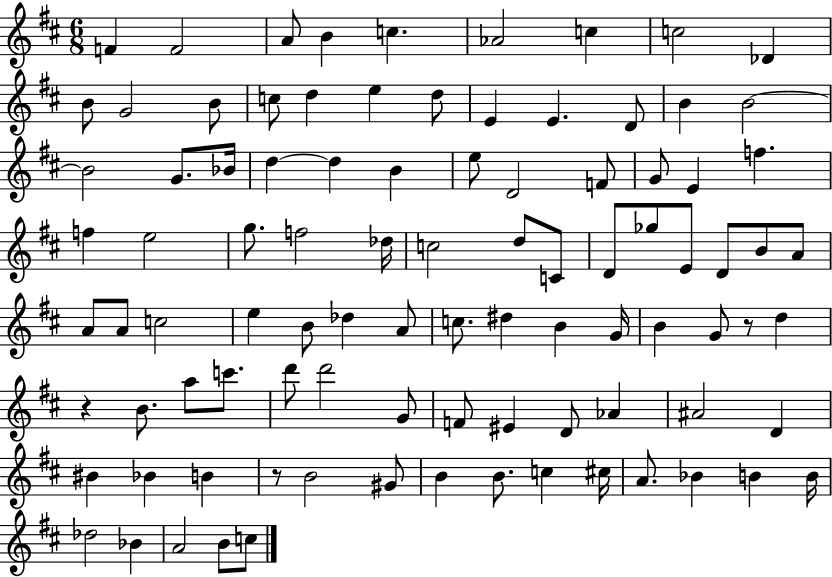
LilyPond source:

{
  \clef treble
  \numericTimeSignature
  \time 6/8
  \key d \major
  f'4 f'2 | a'8 b'4 c''4. | aes'2 c''4 | c''2 des'4 | \break b'8 g'2 b'8 | c''8 d''4 e''4 d''8 | e'4 e'4. d'8 | b'4 b'2~ | \break b'2 g'8. bes'16 | d''4~ d''4 b'4 | e''8 d'2 f'8 | g'8 e'4 f''4. | \break f''4 e''2 | g''8. f''2 des''16 | c''2 d''8 c'8 | d'8 ges''8 e'8 d'8 b'8 a'8 | \break a'8 a'8 c''2 | e''4 b'8 des''4 a'8 | c''8. dis''4 b'4 g'16 | b'4 g'8 r8 d''4 | \break r4 b'8. a''8 c'''8. | d'''8 d'''2 g'8 | f'8 eis'4 d'8 aes'4 | ais'2 d'4 | \break bis'4 bes'4 b'4 | r8 b'2 gis'8 | b'4 b'8. c''4 cis''16 | a'8. bes'4 b'4 b'16 | \break des''2 bes'4 | a'2 b'8 c''8 | \bar "|."
}